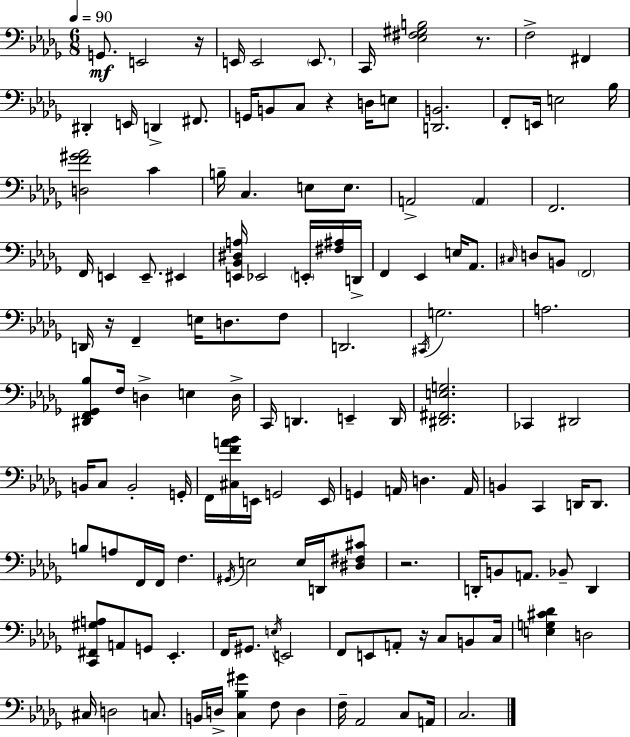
{
  \clef bass
  \numericTimeSignature
  \time 6/8
  \key bes \minor
  \tempo 4 = 90
  g,8.\mf e,2 r16 | e,16 e,2 \parenthesize e,8. | c,16 <ees fis gis b>2 r8. | f2-> fis,4 | \break dis,4-. e,16 d,4-> fis,8. | g,16 b,8 c8 r4 d16 e8 | <d, b,>2. | f,8-. e,16 e2 bes16 | \break <d f' gis' aes'>2 c'4 | b16-- c4. e8 e8. | a,2-> \parenthesize a,4 | f,2. | \break f,16 e,4 e,8.-- eis,4 | <e, bes, dis a>16 ees,2 \parenthesize e,16-. <fis ais>16 d,16-> | f,4 ees,4 e16 aes,8. | \grace { cis16 } d8 b,8 \parenthesize f,2 | \break d,16 r16 f,4-- e16 d8. f8 | d,2. | \acciaccatura { cis,16 } g2. | a2. | \break <dis, f, ges, bes>8 f16 d4-> e4 d16-> | c,16 d,4. e,4-- d,16 | <dis, fis, e g>2. | ces,4 dis,2 | \break b,16 c8 b,2-. g,16-. | f,16 <cis f' a' bes'>16 e,16 g,2 e,16 | g,4 a,16 d4. a,16 | b,4 c,4 d,16 d,8. | \break b8 a8 f,16 f,16 f4. | \acciaccatura { gis,16 } e2 e16 d,16 <dis fis cis'>8 | r2. | d,16-. b,8 a,8. bes,8-- d,4 | \break <c, fis, gis a>8 a,8 g,8 ees,4.-. | f,16 gis,8. \acciaccatura { e16 } e,2 | f,8 e,8 a,8-. r16 c8 b,8 c16 | <e g cis' des'>4 d2 | \break cis16 d2 c8. | b,16 d16-> <c bes gis'>4 f8 d4 | f16-- aes,2 c8 a,16 | c2. | \break \bar "|."
}